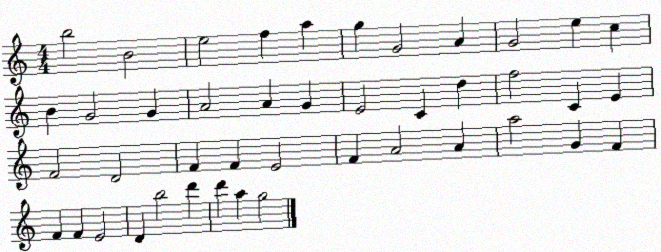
X:1
T:
M:4/4
L:1/8
K:C
b4 B4 | e4 f2 a2 | g2 G4 A2 | G4 e2 c2 |
B2 G4 G2 | A4 A2 G2 | E4 C2 d2 | f4 C2 E2 |
F4 D4 | F2 F2 E4 | F2 A4 A2 | a4 G2 F2 |
F2 F2 E4 | D2 b4 d'2 | d'2 a2 g4 |]